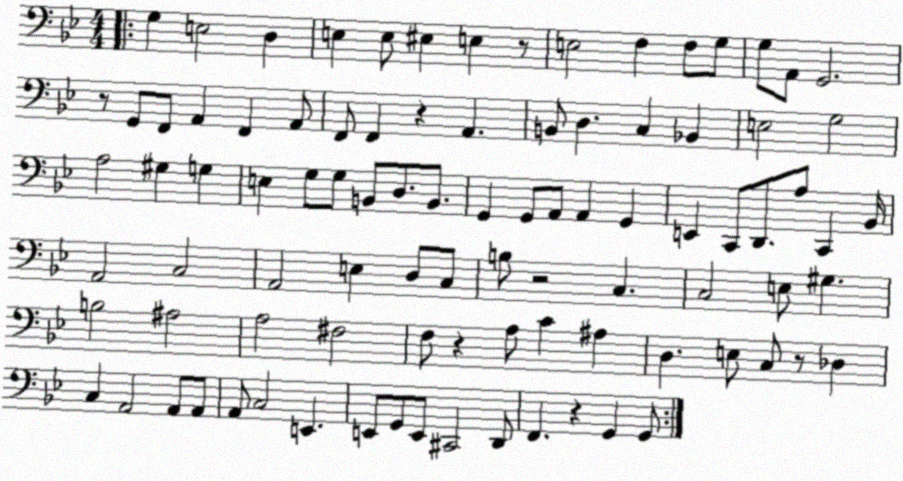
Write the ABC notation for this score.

X:1
T:
M:4/4
L:1/8
K:Bb clef=bass
|: G,2 =E,4 D,2 | =E,2 =E, ^E,2 =E,2 z | =E,4 F,2 F, G, | G, A,, G,,6 |
z G,, F,, A,,2 F,,2 A,, | F,, F,,2 z2 A,,3 | =B,, D,3 C,2 _B,,2 | =E,4 G,4 |
A,4 ^G,2 =G,2 | =E,2 G, G, =B,, D,3/2 =B,,3/2 | G,,2 G,, A,, A,,2 G,,2 | =E,,2 C,, D,,3/2 A, C,,2 B,,/2 |
A,,4 C,4 | A,,4 =E,2 D, C, | =B, z4 C,3 | C,4 =E, ^G,3 |
=B,4 ^A,4 | A,4 ^F,4 | F, z2 A, C2 ^A,2 | D,3 =E, C, z _D,2 |
C,2 A,,4 A,, A,, | A,, C,4 =E,,3 | =E,, G,, =E,, ^C,,4 D,, | F,,3 z2 G,,2 G,, :|